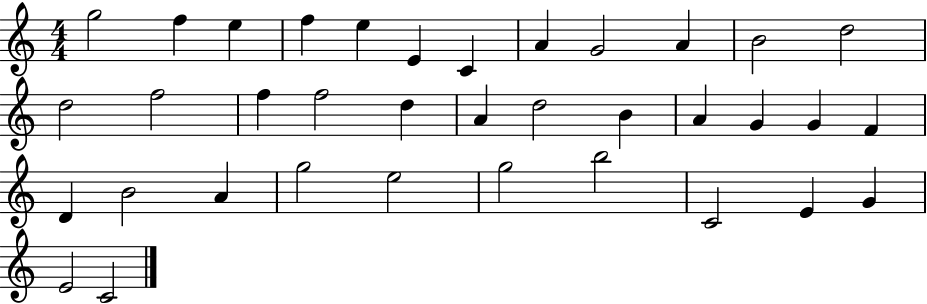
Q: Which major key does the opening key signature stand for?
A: C major